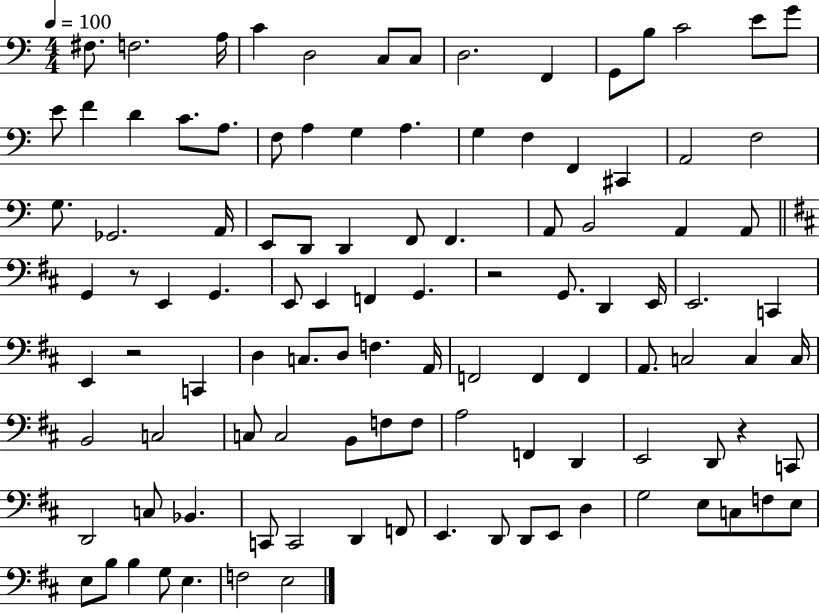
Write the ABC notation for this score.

X:1
T:
M:4/4
L:1/8
Q:1/4=100
K:C clef=bass
^F,3/2 =F,6 A,/2 | C2 D,4 C, C, | D,6 F,,2 | G,, B, C4 E G |
E F2 D2 C3/2 A,3/2 | F, A,2 G,2 A,3 | G,2 F,2 F,,2 ^C,,2 | A,,4 F,4 |
G,3/2 _G,,6 A,,/2 | E,, D,, D,,2 F,, F,,3 | A,, B,,4 A,,2 A,, ||
K:Bm clef=bass
G,,2 z E,,2 G,,3 | E,, E,,2 =F,,2 G,,3 | z4 G,,3/2 D,,2 E,,/2 | E,,6 =C,,2 |
E,,2 z4 =C,,2 | D,2 =C,3/2 D, =F,3 A,,/2 | =F,,4 =F,,2 =F,,2 | A,,3/2 =C,4 =C,2 =C,/2 |
B,,4 =C,4 | =C, =C,4 B,, =F, =F, | A,4 =F,,2 D,,2 | E,,4 D,, z2 =C,, |
D,,4 =C, _B,,3 | =C,, =C,,4 D,,2 =F,, | E,,3 D,, D,, E,, D,2 | G,4 E, =C, =F, E, |
E, B, B,2 G, E,3 | =F,4 E,4 |]